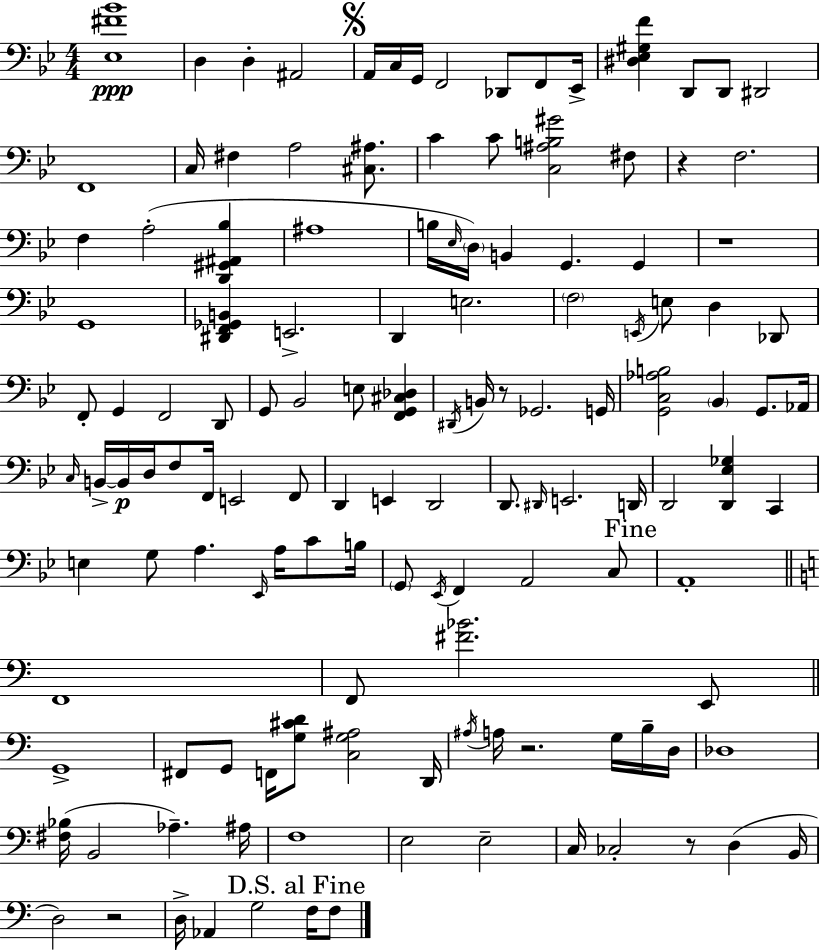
{
  \clef bass
  \numericTimeSignature
  \time 4/4
  \key g \minor
  <ees fis' bes'>1\ppp | d4 d4-. ais,2 | \mark \markup { \musicglyph "scripts.segno" } a,16 c16 g,16 f,2 des,8 f,8 ees,16-> | <dis ees gis f'>4 d,8 d,8 dis,2 | \break f,1 | c16 fis4 a2 <cis ais>8. | c'4 c'8 <c ais b gis'>2 fis8 | r4 f2. | \break f4 a2-.( <d, gis, ais, bes>4 | ais1 | b16 \grace { ees16 }) \parenthesize d16 b,4 g,4. g,4 | r1 | \break g,1 | <dis, f, ges, b,>4 e,2.-> | d,4 e2. | \parenthesize f2 \acciaccatura { e,16 } e8 d4 des,8 | \break f,8-. g,4 f,2 d,8 | g,8 bes,2 e8 <f, g, cis des>4 | \acciaccatura { dis,16 } b,16 r8 ges,2. g,16 | <g, c aes b>2 \parenthesize bes,4 g,8. aes,16 | \break \grace { c16 } b,16->~ b,16\p d16 f8 f,16 e,2 f,8 | d,4 e,4 d,2 | d,8. \grace { dis,16 } e,2. d,16 | d,2 <d, ees ges>4 c,4 | \break e4 g8 a4. \grace { ees,16 } a16 c'8 b16 | \parenthesize g,8 \acciaccatura { ees,16 } f,4 a,2 c8 | \once \override Score.RehearsalMark.break-visibility = #begin-of-line-invisible \once \override Score.RehearsalMark.self-alignment-X = #RIGHT \mark "Fine" a,1-. | \bar "||" \break \key a \minor f,1 | f,8 <fis' bes'>2. e,8 | \bar "||" \break \key c \major g,1-> | fis,8 g,8 f,16 <g cis' d'>8 <c g ais>2 d,16 | \acciaccatura { ais16 } a16 r2. g16 b16-- d16 | des1 | \break <fis bes>16( b,2 aes4.--) ais16 | f1 | e2 e2-- | c16 ces2-. r8 d4( b,16 | \break d2) r2 | d16-> aes,4 g2 f16 f8 | \once \override Score.RehearsalMark.break-visibility = #begin-of-line-invisible \once \override Score.RehearsalMark.self-alignment-X = #RIGHT \mark "D.S. al Fine" \bar "|."
}